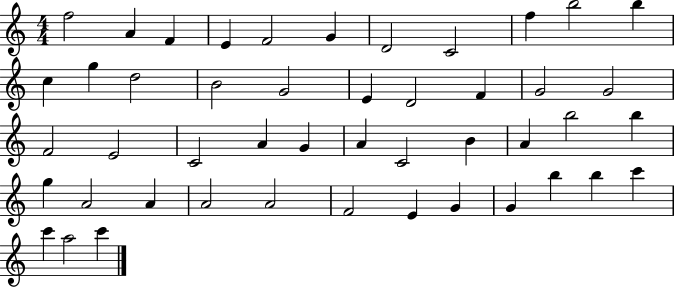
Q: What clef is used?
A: treble